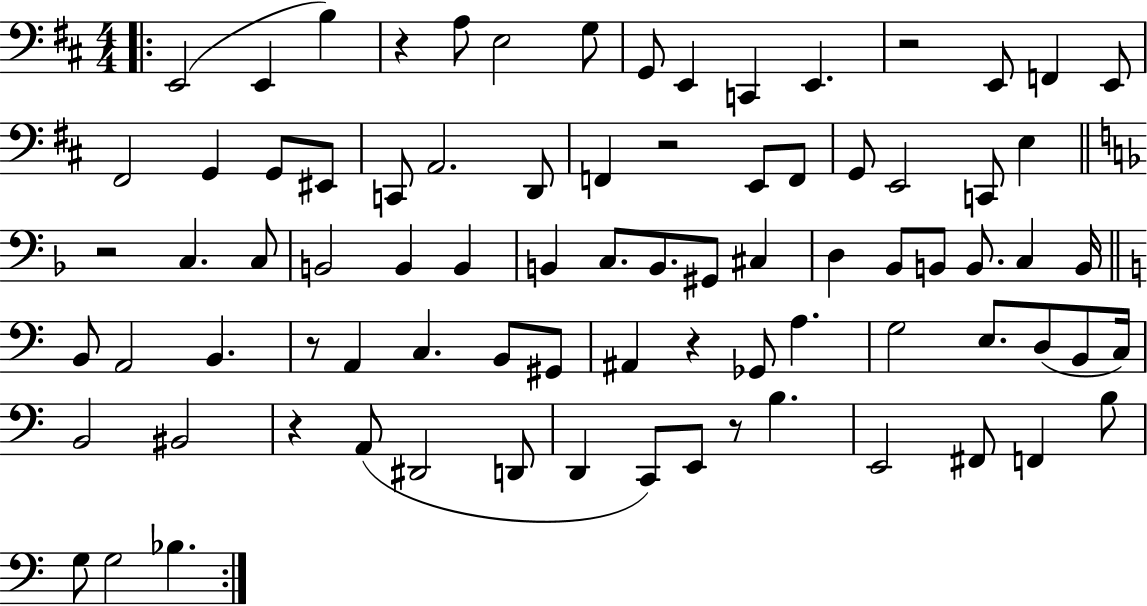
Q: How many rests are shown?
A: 8